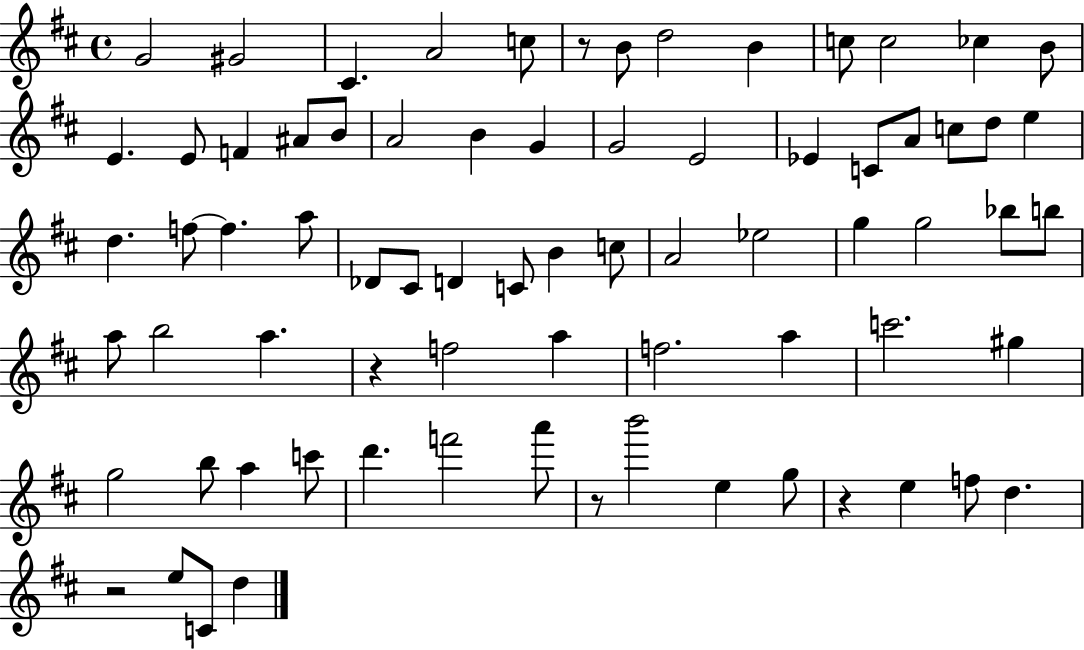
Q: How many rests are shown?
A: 5